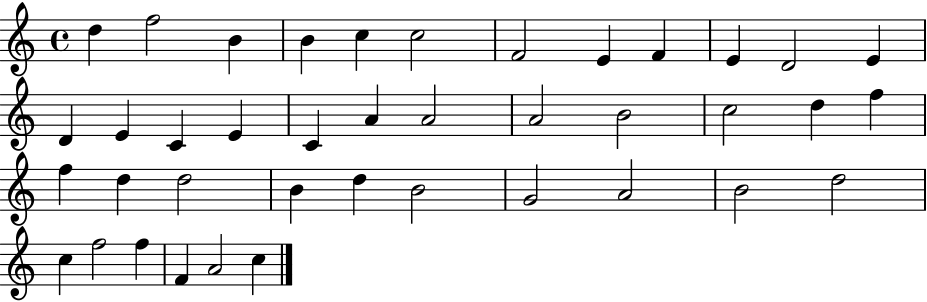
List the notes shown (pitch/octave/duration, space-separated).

D5/q F5/h B4/q B4/q C5/q C5/h F4/h E4/q F4/q E4/q D4/h E4/q D4/q E4/q C4/q E4/q C4/q A4/q A4/h A4/h B4/h C5/h D5/q F5/q F5/q D5/q D5/h B4/q D5/q B4/h G4/h A4/h B4/h D5/h C5/q F5/h F5/q F4/q A4/h C5/q